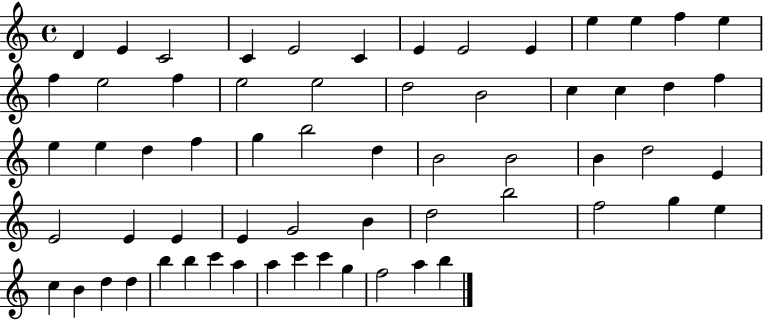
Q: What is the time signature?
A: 4/4